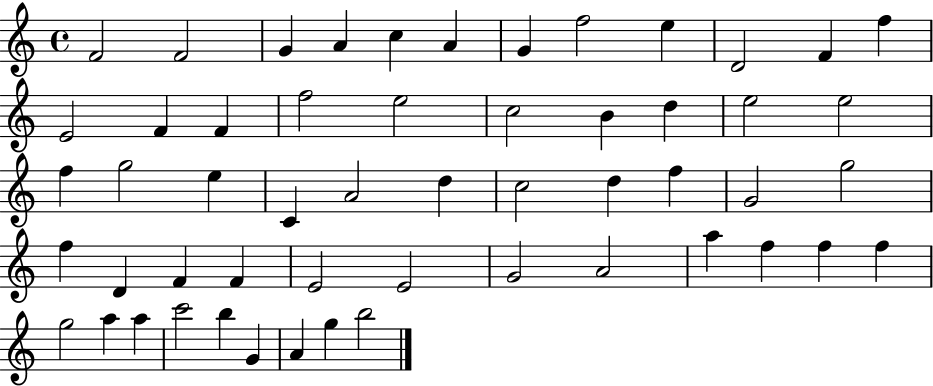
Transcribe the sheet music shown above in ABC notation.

X:1
T:
M:C
L:1/8
K:C
F4 F4 | G2 A2 c2 A2 | G2 f4 e2 | D4 F2 f2 |
E4 F2 F2 | f4 e4 | c4 B2 d2 | e4 e4 |
f2 g4 e2 | C2 A4 d2 | c4 d2 f2 | G4 g4 |
f2 D2 F2 F2 | E4 E4 | G4 A4 | a2 f2 f2 f2 |
g4 a2 a2 | c'4 b2 G2 | A2 g2 b4 |]